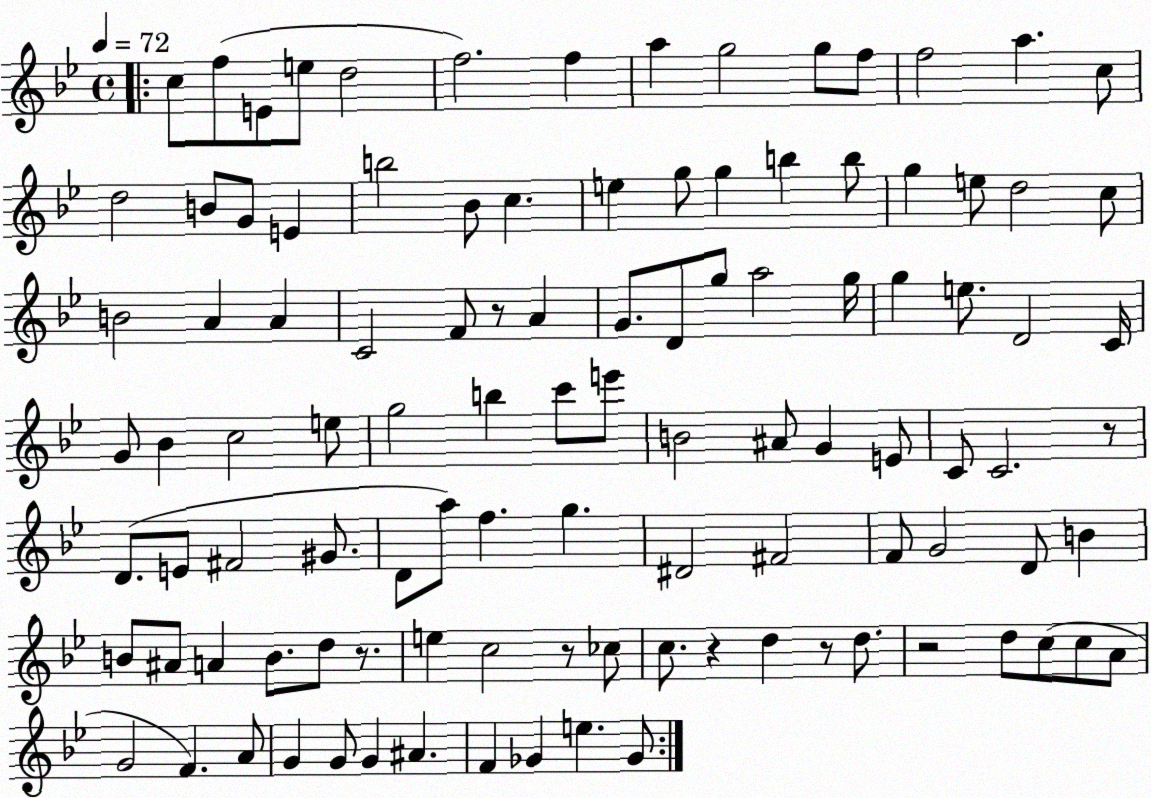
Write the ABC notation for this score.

X:1
T:
M:C
L:1/8
Q:1/4=72
K:Bb
|: c (f =E =e d4 | f6) f2 | a2 g4 g f | f4 a3 c |
d4 =B G =E2 | =b4 _B c3 | =e2 g g2 =b2 =b | g2 =e d4 c |
=B4 A2 A2 | C4 F z A2 | G3/2 D g a4 g/2 | g2 =e3/2 D4 C/2 |
G B2 c4 =e | g4 =b2 c' =e' | =B4 ^A G2 =E | C C6 z |
(D3/2 =E ^F4 ^G3/2 | D a) f3 g3 | ^D4 ^F4 | F G4 D =B2 |
=B ^A =A2 =B3/2 d z3/2 | =e2 c4 z _c | c3/2 z2 d2 z d3/2 | z4 d (c c A |
G4 F3) A | G2 G G2 ^A3 | F2 _G2 =e3 _G :|